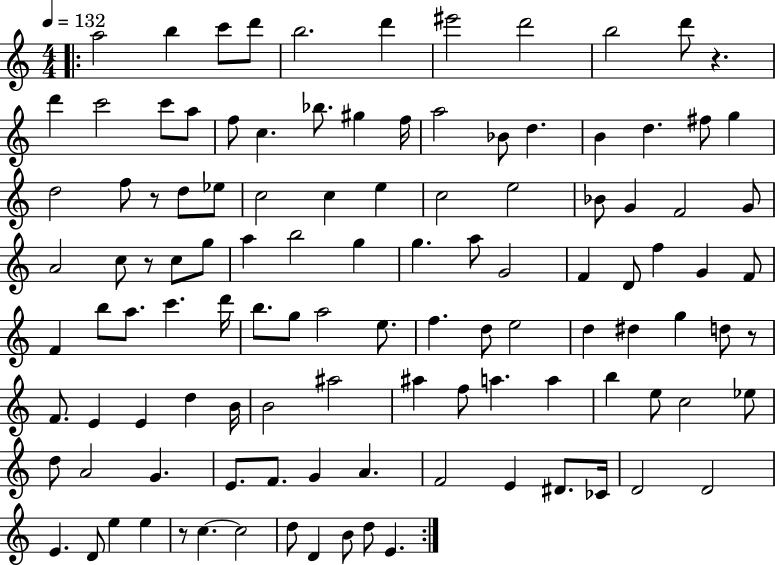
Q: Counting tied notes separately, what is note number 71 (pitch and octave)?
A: F4